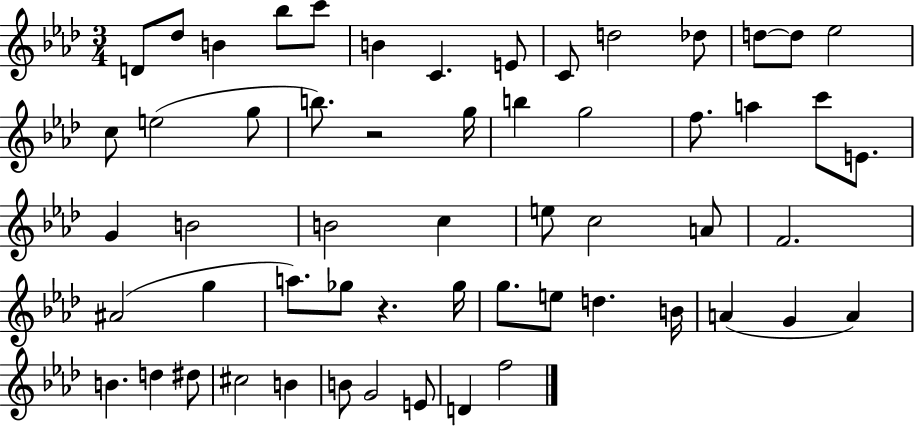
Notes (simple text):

D4/e Db5/e B4/q Bb5/e C6/e B4/q C4/q. E4/e C4/e D5/h Db5/e D5/e D5/e Eb5/h C5/e E5/h G5/e B5/e. R/h G5/s B5/q G5/h F5/e. A5/q C6/e E4/e. G4/q B4/h B4/h C5/q E5/e C5/h A4/e F4/h. A#4/h G5/q A5/e. Gb5/e R/q. Gb5/s G5/e. E5/e D5/q. B4/s A4/q G4/q A4/q B4/q. D5/q D#5/e C#5/h B4/q B4/e G4/h E4/e D4/q F5/h